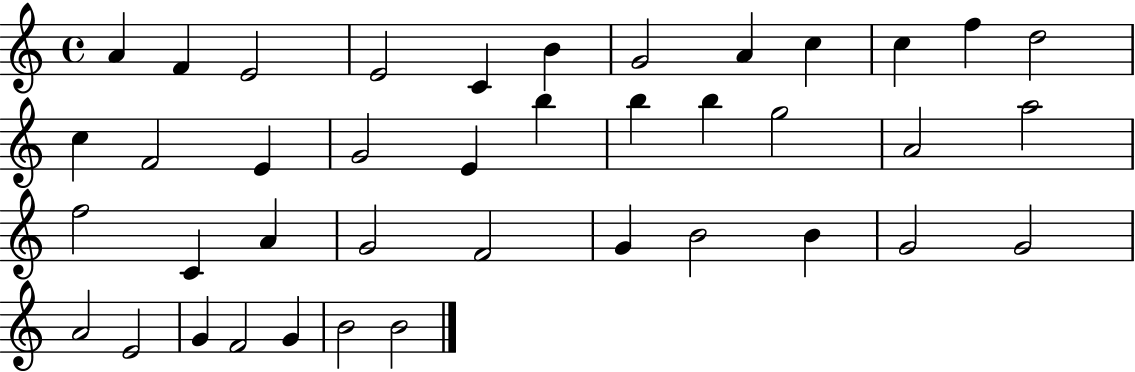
A4/q F4/q E4/h E4/h C4/q B4/q G4/h A4/q C5/q C5/q F5/q D5/h C5/q F4/h E4/q G4/h E4/q B5/q B5/q B5/q G5/h A4/h A5/h F5/h C4/q A4/q G4/h F4/h G4/q B4/h B4/q G4/h G4/h A4/h E4/h G4/q F4/h G4/q B4/h B4/h